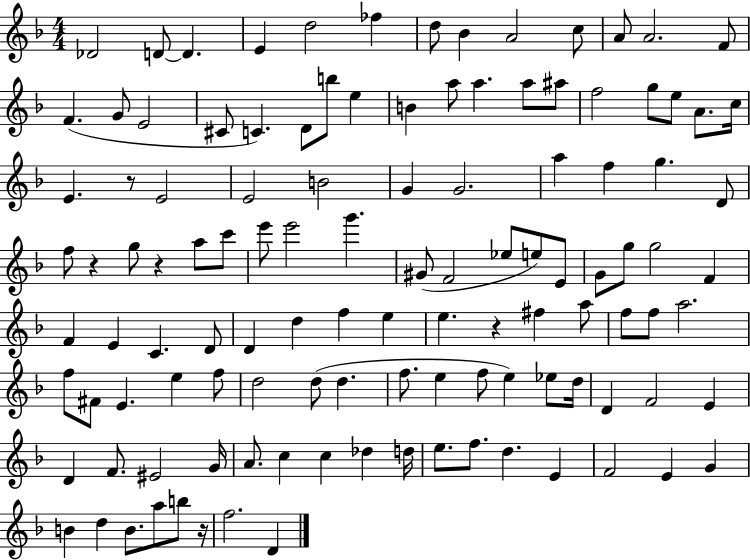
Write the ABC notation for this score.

X:1
T:
M:4/4
L:1/8
K:F
_D4 =D- =D3 | E2 d4 _f2 | d B2 A4 c | A A6 F |
(F3 G E4 | ^C =C3) D =b e2 | =B2 a a3 a ^a | f4 g e A3/2 c/2 |
E3 z E4 | E4 =B4 | G2 G6 | a2 f2 g3 D |
f z2 g z2 a c' | e' e'4 g'3 | (^G F4 _e =e) =E | G g g4 F2 |
F2 E2 C3 D | D2 d2 f2 e2 | e3 z2 ^f2 a | f f a6 |
f ^F E3 e2 =f | d4 (d d3 | f3/2 e2 f e2) _e d/2 | D2 F4 E2 |
D2 F3/2 ^E4 G/2 | A3/2 c2 c2 _d2 =d/2 | e3/2 f3/2 d3 E2 | F4 E2 G2 |
=B2 d2 =B3/2 a =b z/2 | f6 D2 |]